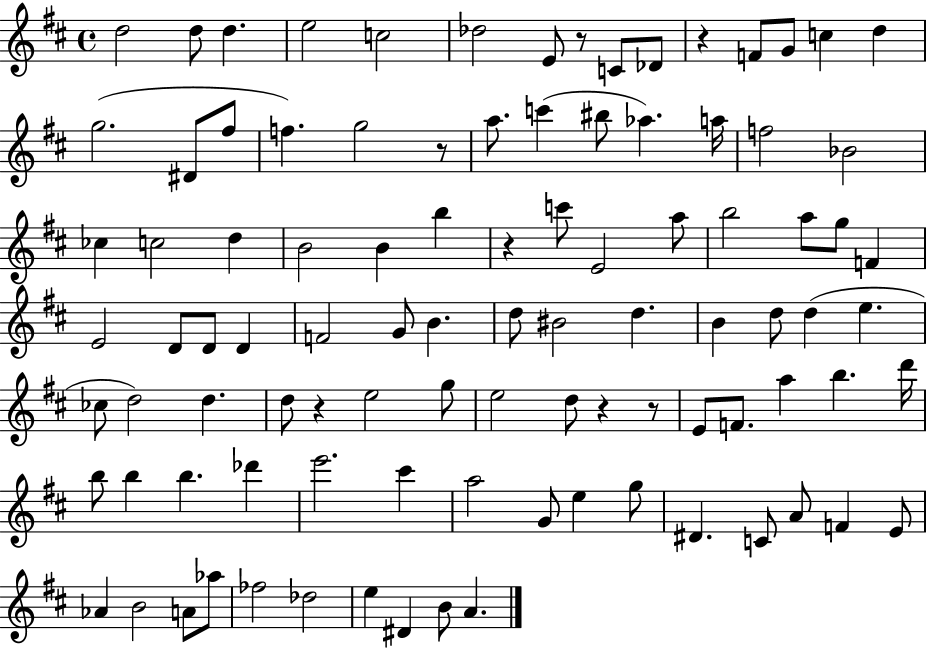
{
  \clef treble
  \time 4/4
  \defaultTimeSignature
  \key d \major
  d''2 d''8 d''4. | e''2 c''2 | des''2 e'8 r8 c'8 des'8 | r4 f'8 g'8 c''4 d''4 | \break g''2.( dis'8 fis''8 | f''4.) g''2 r8 | a''8. c'''4( bis''8 aes''4.) a''16 | f''2 bes'2 | \break ces''4 c''2 d''4 | b'2 b'4 b''4 | r4 c'''8 e'2 a''8 | b''2 a''8 g''8 f'4 | \break e'2 d'8 d'8 d'4 | f'2 g'8 b'4. | d''8 bis'2 d''4. | b'4 d''8 d''4( e''4. | \break ces''8 d''2) d''4. | d''8 r4 e''2 g''8 | e''2 d''8 r4 r8 | e'8 f'8. a''4 b''4. d'''16 | \break b''8 b''4 b''4. des'''4 | e'''2. cis'''4 | a''2 g'8 e''4 g''8 | dis'4. c'8 a'8 f'4 e'8 | \break aes'4 b'2 a'8 aes''8 | fes''2 des''2 | e''4 dis'4 b'8 a'4. | \bar "|."
}